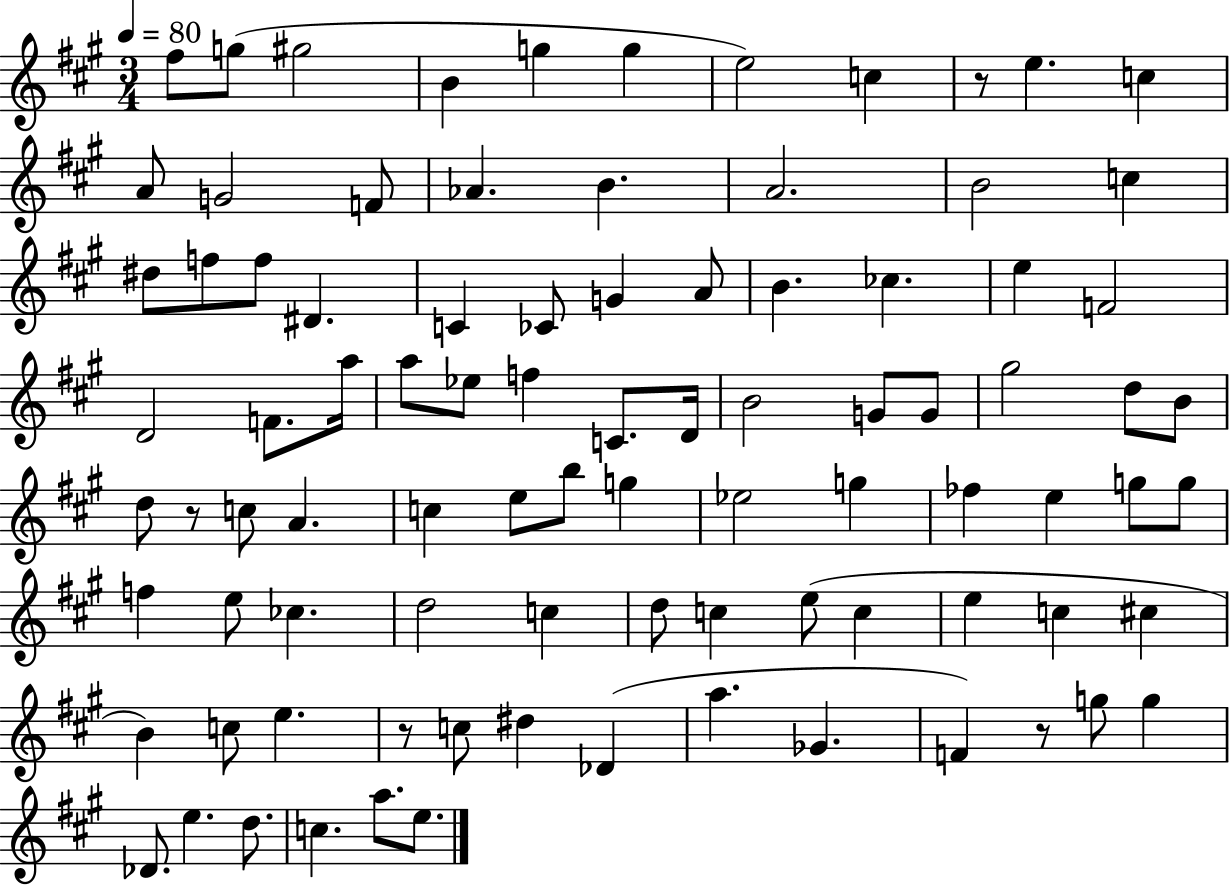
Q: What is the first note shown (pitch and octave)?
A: F#5